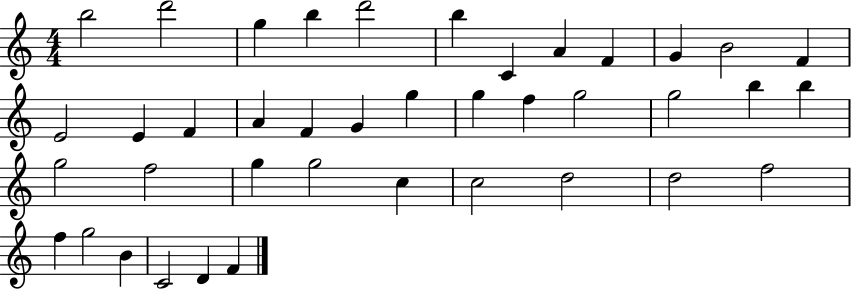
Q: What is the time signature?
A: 4/4